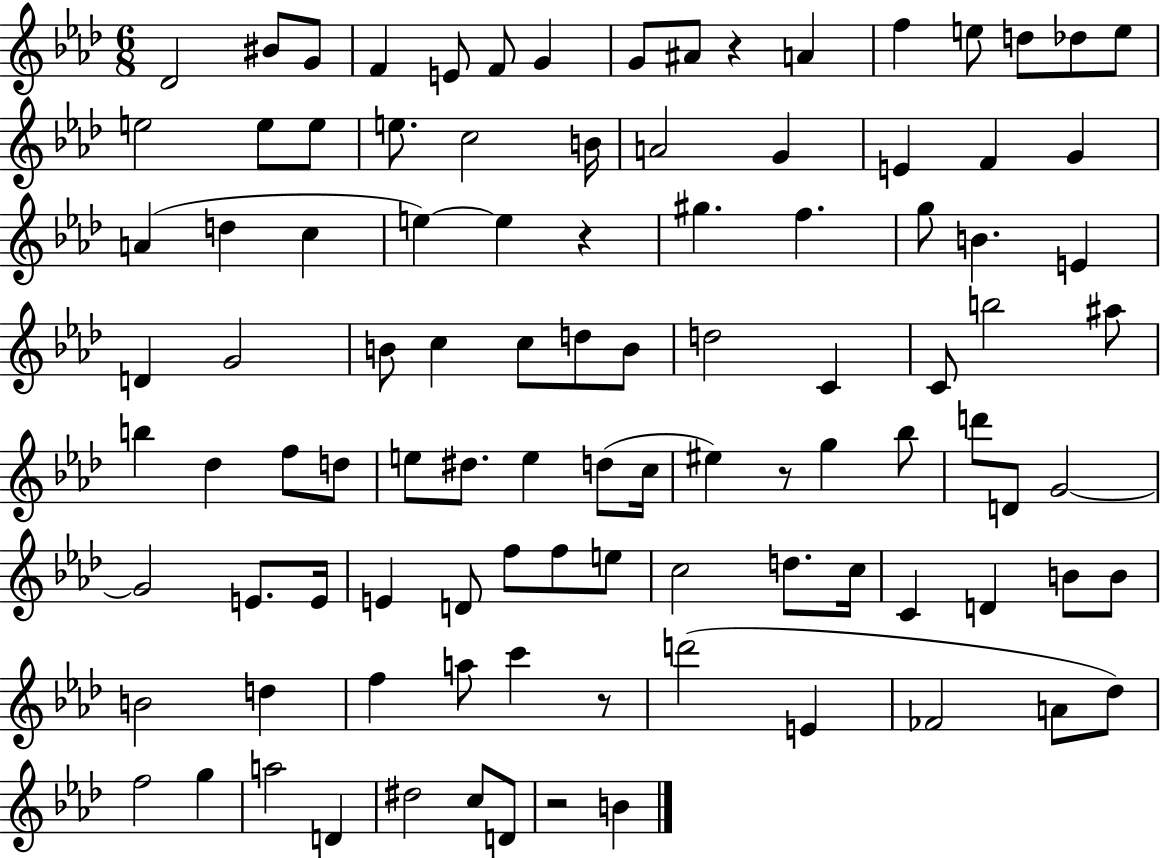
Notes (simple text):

Db4/h B#4/e G4/e F4/q E4/e F4/e G4/q G4/e A#4/e R/q A4/q F5/q E5/e D5/e Db5/e E5/e E5/h E5/e E5/e E5/e. C5/h B4/s A4/h G4/q E4/q F4/q G4/q A4/q D5/q C5/q E5/q E5/q R/q G#5/q. F5/q. G5/e B4/q. E4/q D4/q G4/h B4/e C5/q C5/e D5/e B4/e D5/h C4/q C4/e B5/h A#5/e B5/q Db5/q F5/e D5/e E5/e D#5/e. E5/q D5/e C5/s E#5/q R/e G5/q Bb5/e D6/e D4/e G4/h G4/h E4/e. E4/s E4/q D4/e F5/e F5/e E5/e C5/h D5/e. C5/s C4/q D4/q B4/e B4/e B4/h D5/q F5/q A5/e C6/q R/e D6/h E4/q Fb4/h A4/e Db5/e F5/h G5/q A5/h D4/q D#5/h C5/e D4/e R/h B4/q